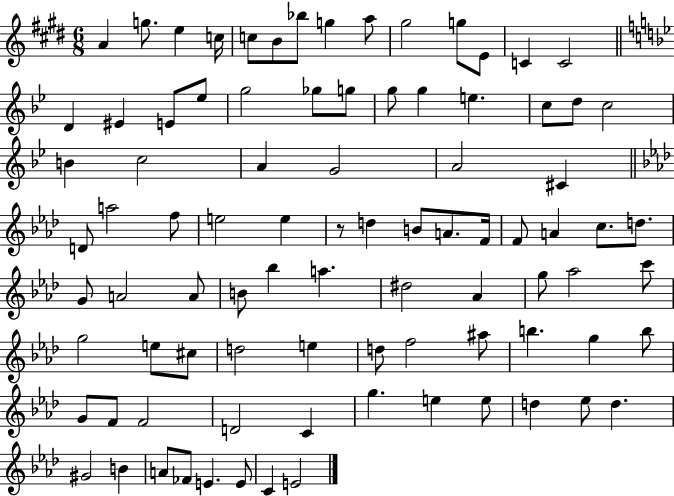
{
  \clef treble
  \numericTimeSignature
  \time 6/8
  \key e \major
  a'4 g''8. e''4 c''16 | c''8 b'8 bes''8 g''4 a''8 | gis''2 g''8 e'8 | c'4 c'2 | \break \bar "||" \break \key bes \major d'4 eis'4 e'8 ees''8 | g''2 ges''8 g''8 | g''8 g''4 e''4. | c''8 d''8 c''2 | \break b'4 c''2 | a'4 g'2 | a'2 cis'4 | \bar "||" \break \key aes \major d'8 a''2 f''8 | e''2 e''4 | r8 d''4 b'8 a'8. f'16 | f'8 a'4 c''8. d''8. | \break g'8 a'2 a'8 | b'8 bes''4 a''4. | dis''2 aes'4 | g''8 aes''2 c'''8 | \break g''2 e''8 cis''8 | d''2 e''4 | d''8 f''2 ais''8 | b''4. g''4 b''8 | \break g'8 f'8 f'2 | d'2 c'4 | g''4. e''4 e''8 | d''4 ees''8 d''4. | \break gis'2 b'4 | a'8 fes'8 e'4. e'8 | c'4 e'2 | \bar "|."
}